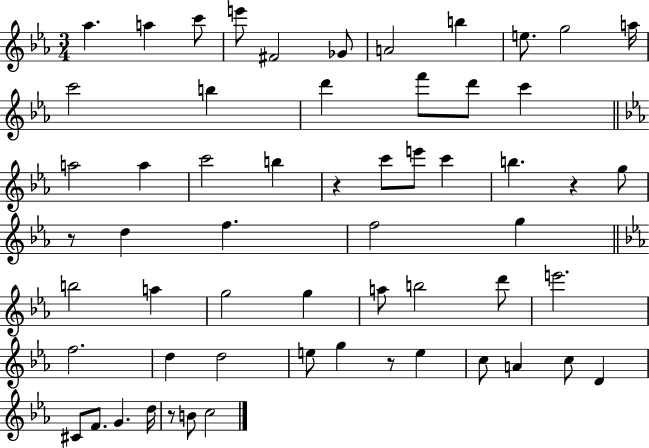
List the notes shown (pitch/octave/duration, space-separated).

Ab5/q. A5/q C6/e E6/e F#4/h Gb4/e A4/h B5/q E5/e. G5/h A5/s C6/h B5/q D6/q F6/e D6/e C6/q A5/h A5/q C6/h B5/q R/q C6/e E6/e C6/q B5/q. R/q G5/e R/e D5/q F5/q. F5/h G5/q B5/h A5/q G5/h G5/q A5/e B5/h D6/e E6/h. F5/h. D5/q D5/h E5/e G5/q R/e E5/q C5/e A4/q C5/e D4/q C#4/e F4/e. G4/q. D5/s R/e B4/e C5/h